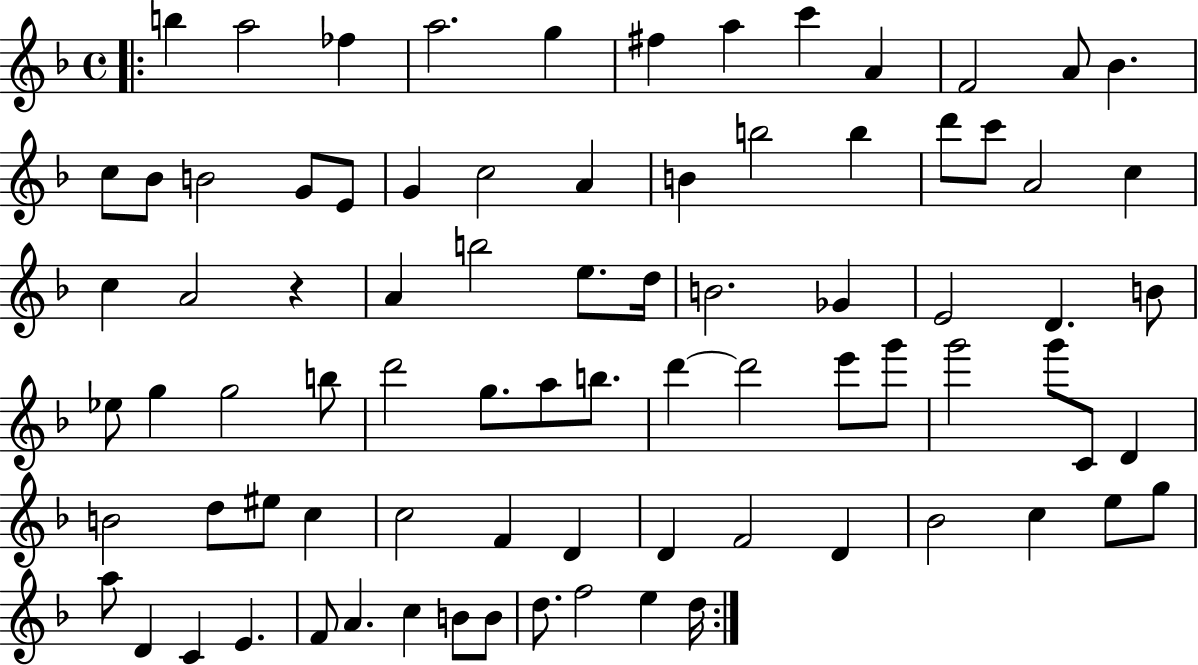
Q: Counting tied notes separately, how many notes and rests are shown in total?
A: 82